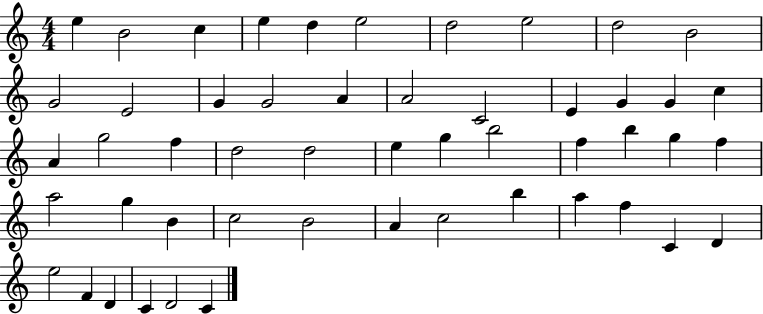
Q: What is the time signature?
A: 4/4